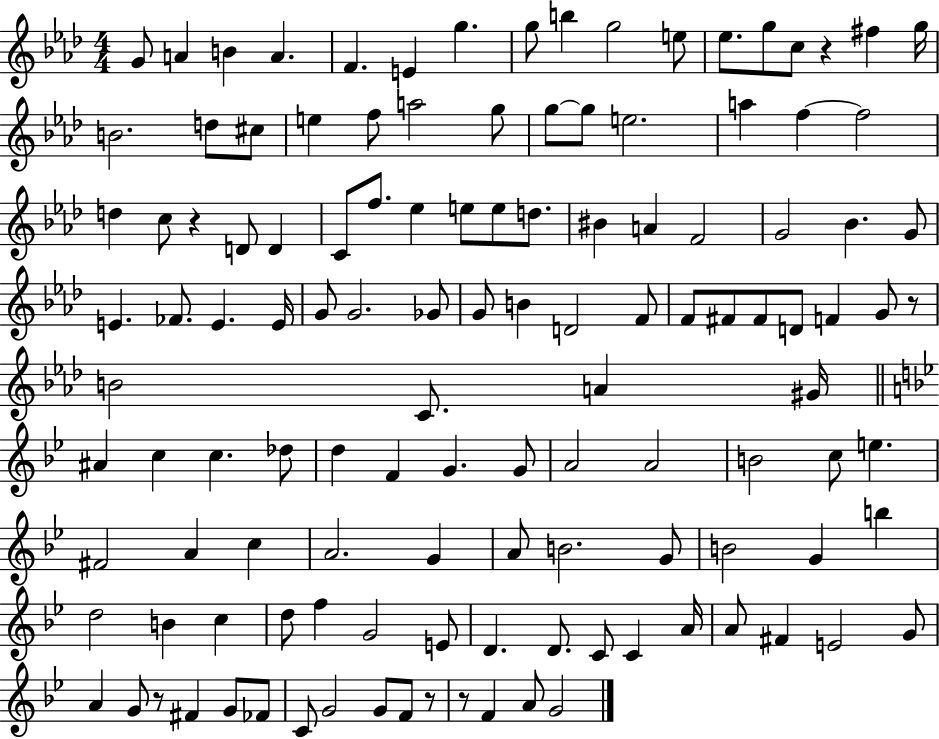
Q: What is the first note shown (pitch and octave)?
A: G4